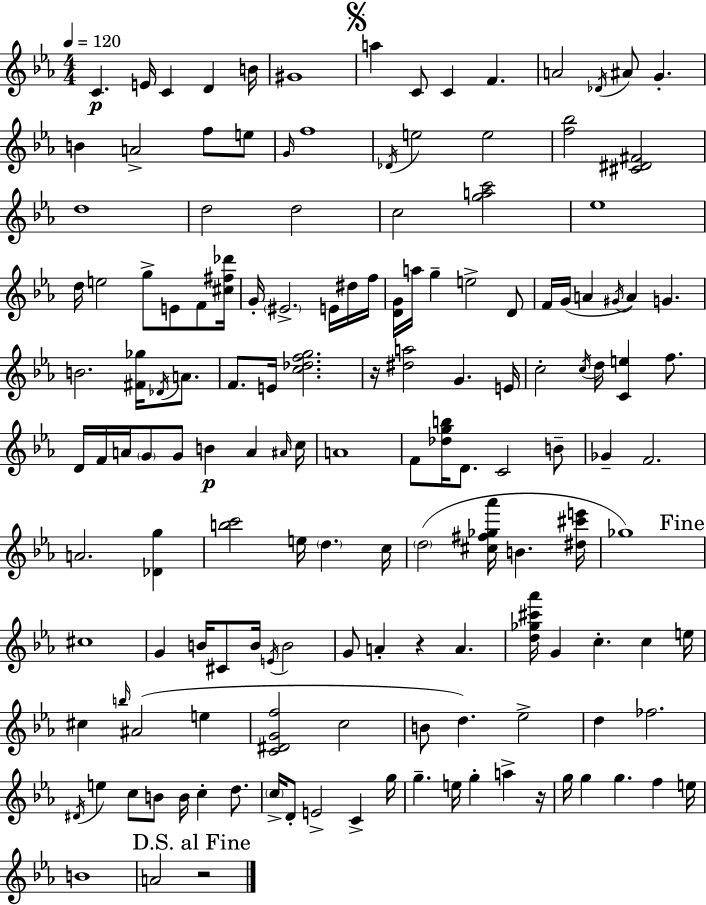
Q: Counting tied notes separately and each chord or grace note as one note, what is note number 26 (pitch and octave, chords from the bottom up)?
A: D5